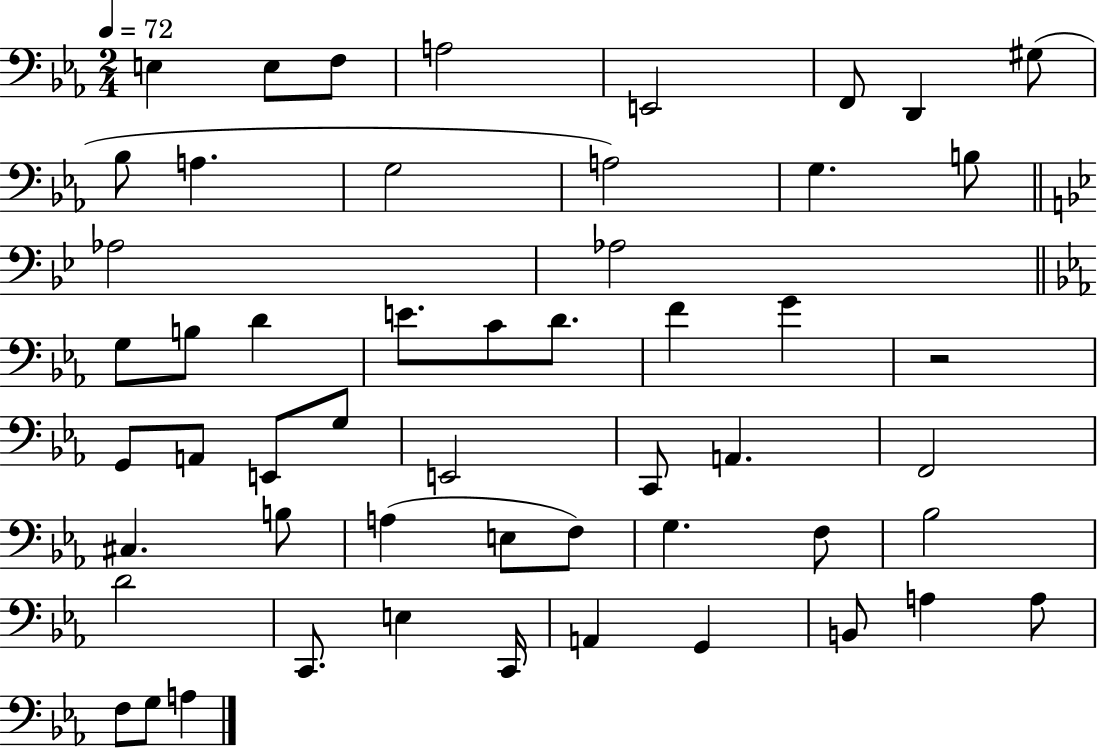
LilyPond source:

{
  \clef bass
  \numericTimeSignature
  \time 2/4
  \key ees \major
  \tempo 4 = 72
  e4 e8 f8 | a2 | e,2 | f,8 d,4 gis8( | \break bes8 a4. | g2 | a2) | g4. b8 | \break \bar "||" \break \key g \minor aes2 | aes2 | \bar "||" \break \key c \minor g8 b8 d'4 | e'8. c'8 d'8. | f'4 g'4 | r2 | \break g,8 a,8 e,8 g8 | e,2 | c,8 a,4. | f,2 | \break cis4. b8 | a4( e8 f8) | g4. f8 | bes2 | \break d'2 | c,8. e4 c,16 | a,4 g,4 | b,8 a4 a8 | \break f8 g8 a4 | \bar "|."
}